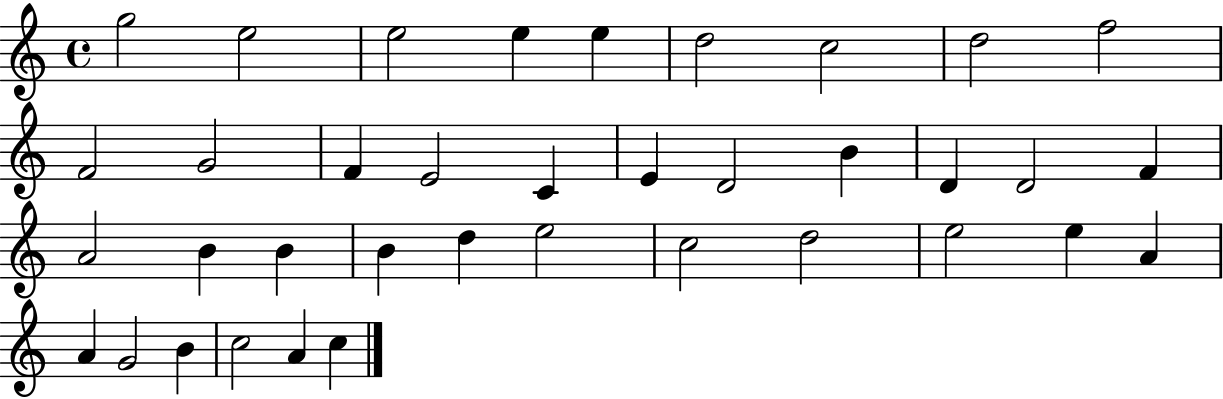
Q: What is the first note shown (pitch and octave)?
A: G5